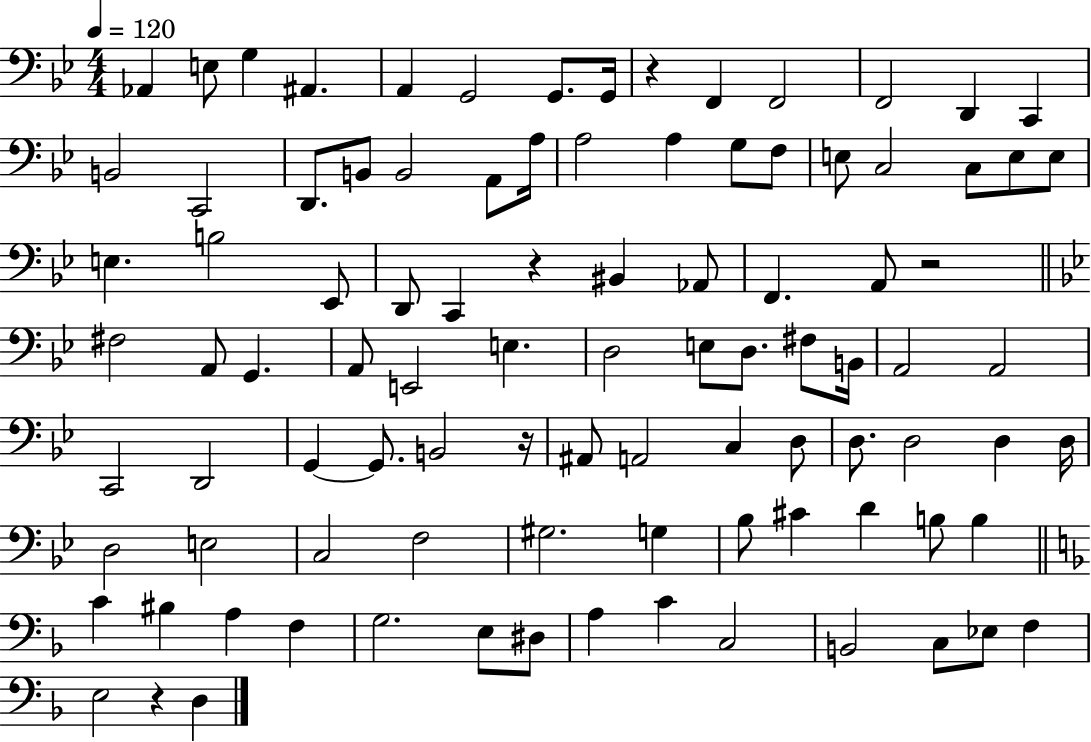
X:1
T:
M:4/4
L:1/8
Q:1/4=120
K:Bb clef=bass
_A,,2 =E, G,2 ^A,,3 | A,,2 G,,4 G,,3/2 G,,/2 | z2 F,,2 F,,4 | F,,4 D,,2 C,,2 |
=B,,4 C,,4 | D,,3/2 =B,, =B,,4 A,, A,/2 | A,4 A,2 G, F, | =E, C,4 C, =E, =E, |
=E,3 =B,4 _E,, | D,, C,,2 z2 ^B,,2 _A,, | F,,3 A,, z4 ||
K:Bb clef=bass
^F,4 A,, G,,3 | A,, =E,,4 =E,3 | D,4 =E, D,3/2 ^F, =B,,/2 | A,,4 A,,4 |
C,,4 D,,4 | G,,2- G,,3/2 =B,,4 z/2 | ^A,, =A,,4 C,2 D, | D,3/2 D,4 D,2 D,/2 |
D,4 =E,4 | C,4 F,4 | ^G,6 =G,2 | B, ^C2 D2 =B, =B,2 ||
K:F clef=bass
C2 ^B,2 A,2 F,2 | G,6 E, ^D, | A,2 C2 C,4 | =B,,4 C, _E, F,2 |
E,4 z2 D,2 |]